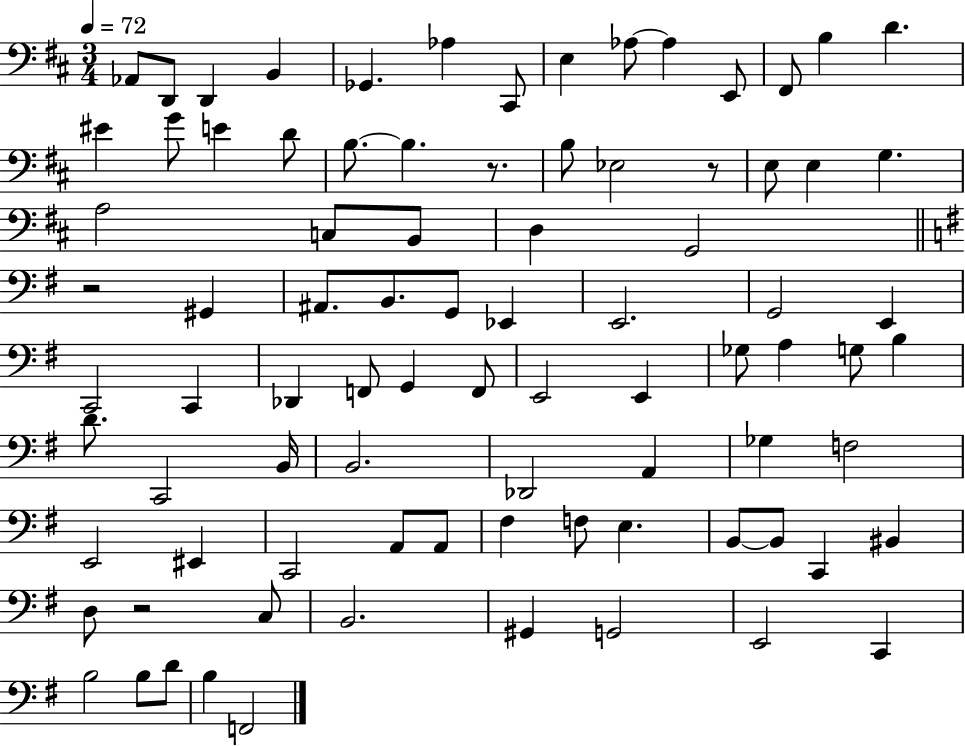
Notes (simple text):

Ab2/e D2/e D2/q B2/q Gb2/q. Ab3/q C#2/e E3/q Ab3/e Ab3/q E2/e F#2/e B3/q D4/q. E#4/q G4/e E4/q D4/e B3/e. B3/q. R/e. B3/e Eb3/h R/e E3/e E3/q G3/q. A3/h C3/e B2/e D3/q G2/h R/h G#2/q A#2/e. B2/e. G2/e Eb2/q E2/h. G2/h E2/q C2/h C2/q Db2/q F2/e G2/q F2/e E2/h E2/q Gb3/e A3/q G3/e B3/q D4/e. C2/h B2/s B2/h. Db2/h A2/q Gb3/q F3/h E2/h E#2/q C2/h A2/e A2/e F#3/q F3/e E3/q. B2/e B2/e C2/q B#2/q D3/e R/h C3/e B2/h. G#2/q G2/h E2/h C2/q B3/h B3/e D4/e B3/q F2/h